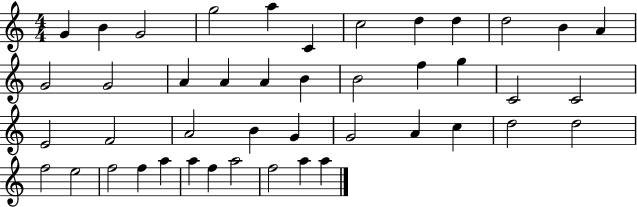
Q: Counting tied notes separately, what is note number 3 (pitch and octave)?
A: G4